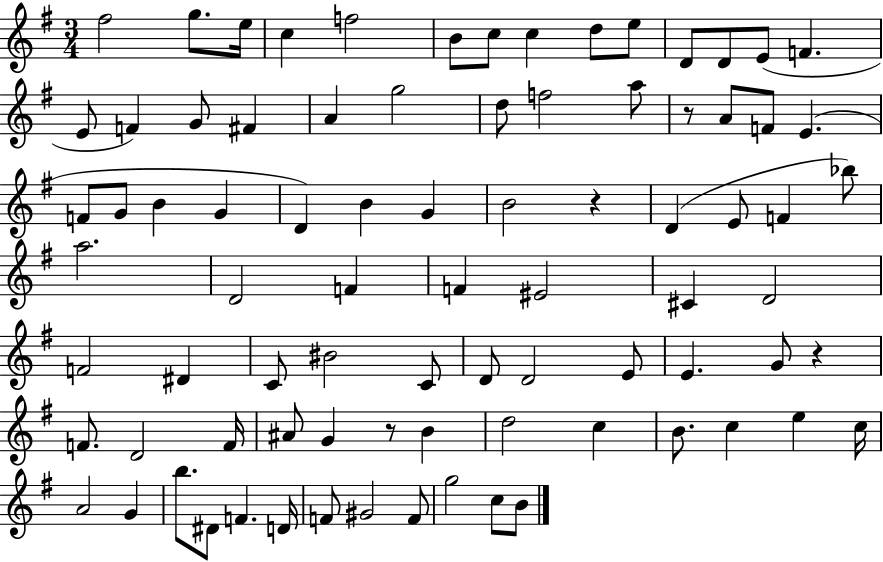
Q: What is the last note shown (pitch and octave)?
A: B4